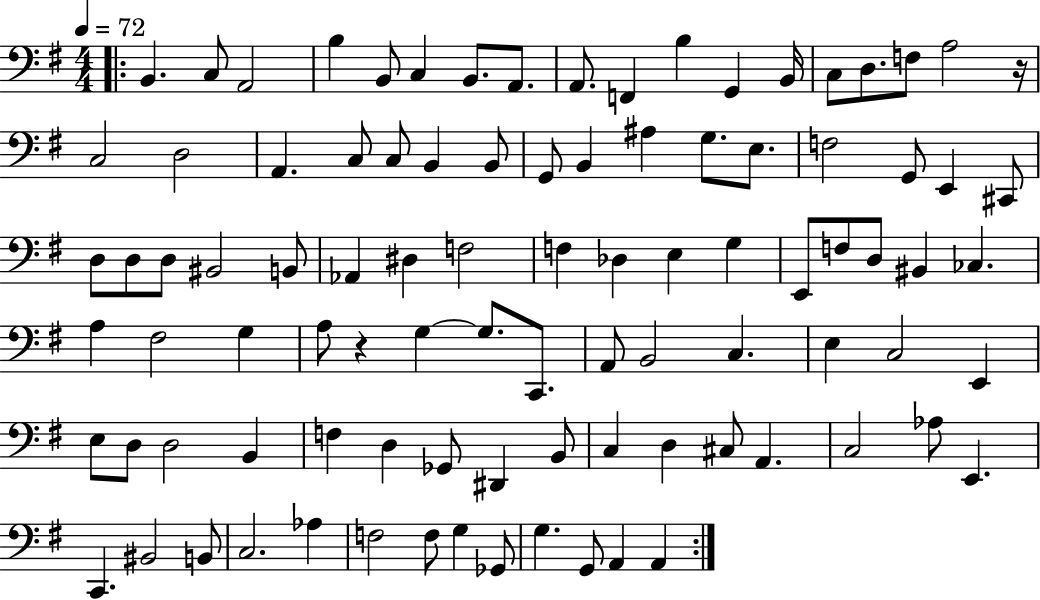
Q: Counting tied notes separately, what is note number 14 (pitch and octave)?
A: C3